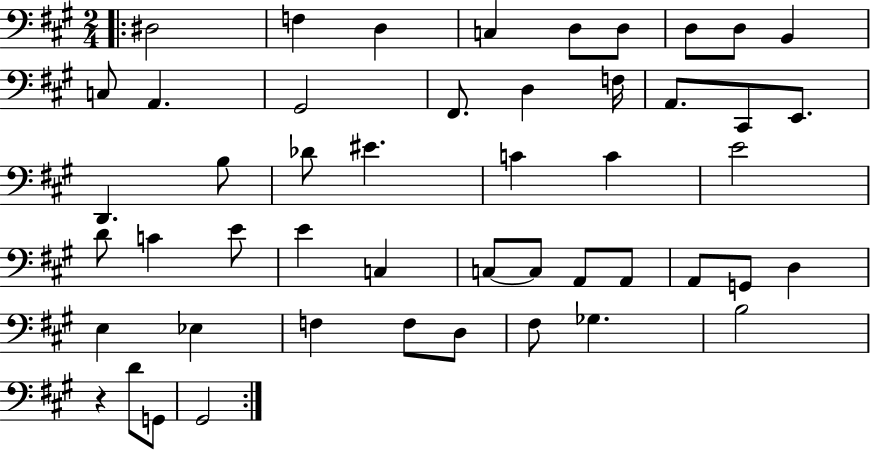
D#3/h F3/q D3/q C3/q D3/e D3/e D3/e D3/e B2/q C3/e A2/q. G#2/h F#2/e. D3/q F3/s A2/e. C#2/e E2/e. D2/q. B3/e Db4/e E#4/q. C4/q C4/q E4/h D4/e C4/q E4/e E4/q C3/q C3/e C3/e A2/e A2/e A2/e G2/e D3/q E3/q Eb3/q F3/q F3/e D3/e F#3/e Gb3/q. B3/h R/q D4/e G2/e G#2/h